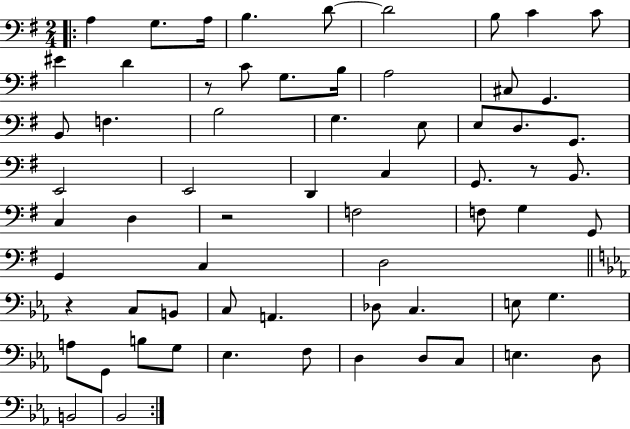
A3/q G3/e. A3/s B3/q. D4/e D4/h B3/e C4/q C4/e E#4/q D4/q R/e C4/e G3/e. B3/s A3/h C#3/e G2/q. B2/e F3/q. B3/h G3/q. E3/e E3/e D3/e. G2/e. E2/h E2/h D2/q C3/q G2/e. R/e B2/e. C3/q D3/q R/h F3/h F3/e G3/q G2/e G2/q C3/q D3/h R/q C3/e B2/e C3/e A2/q. Db3/e C3/q. E3/e G3/q. A3/e G2/e B3/e G3/e Eb3/q. F3/e D3/q D3/e C3/e E3/q. D3/e B2/h Bb2/h